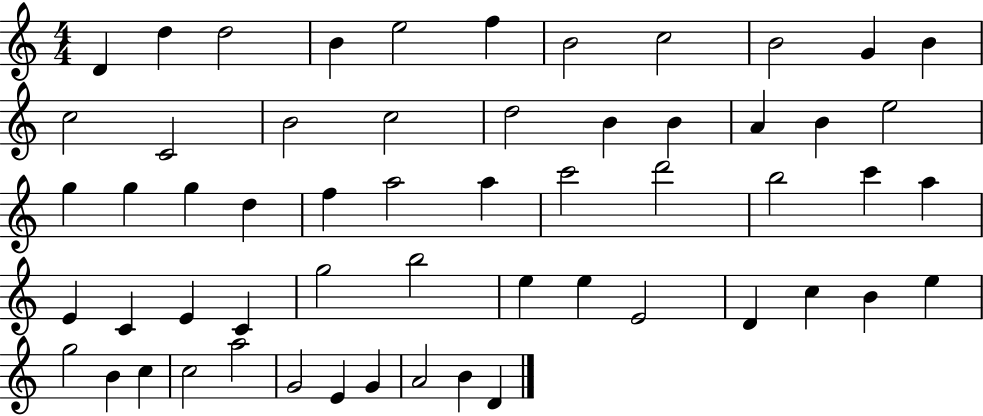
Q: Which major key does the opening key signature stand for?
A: C major